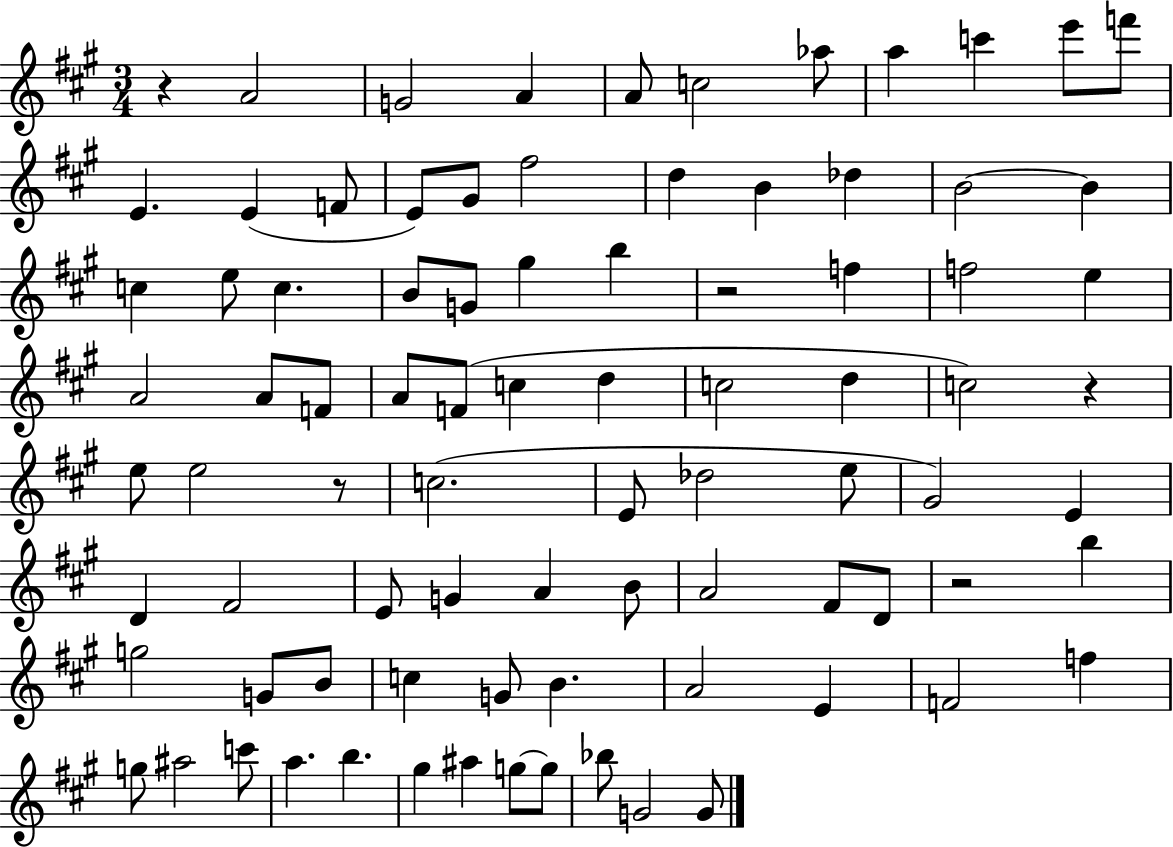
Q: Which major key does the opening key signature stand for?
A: A major